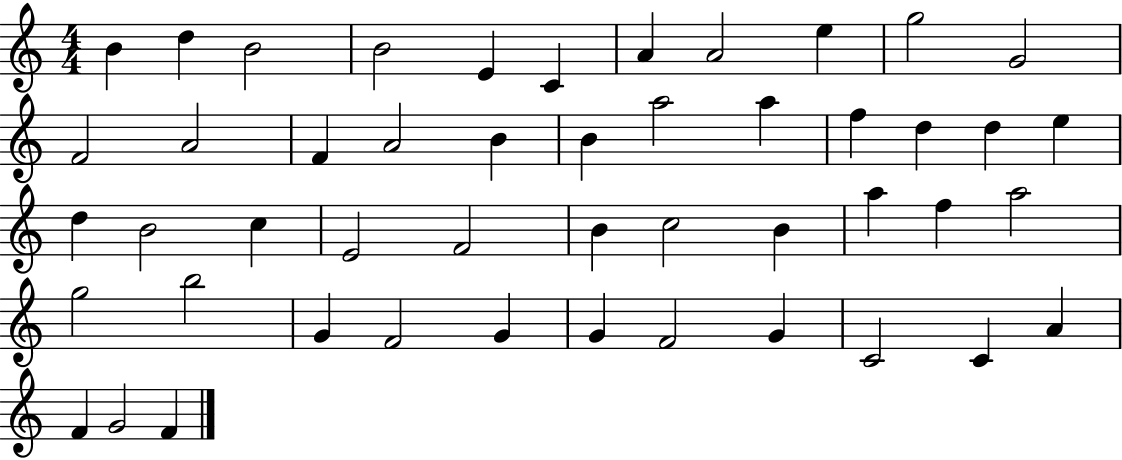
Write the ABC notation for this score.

X:1
T:
M:4/4
L:1/8
K:C
B2 d2 B4 | B4 E2 C2 | A2 A4 e2 | g4 G4 |
F4 A4 | F2 A4 B2 | B2 a4 a2 | f2 d2 d2 e2 |
d2 B4 c2 | E4 F4 | B2 c4 B2 | a2 f2 a4 |
g4 b4 | G2 F4 G2 | G2 F4 G2 | C4 C2 A2 |
F2 G4 F2 |]